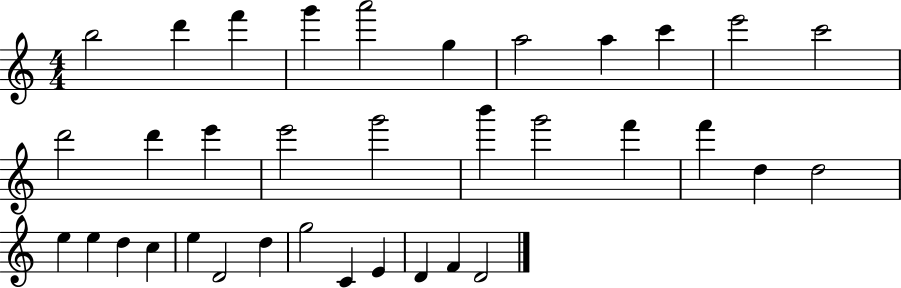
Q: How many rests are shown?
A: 0